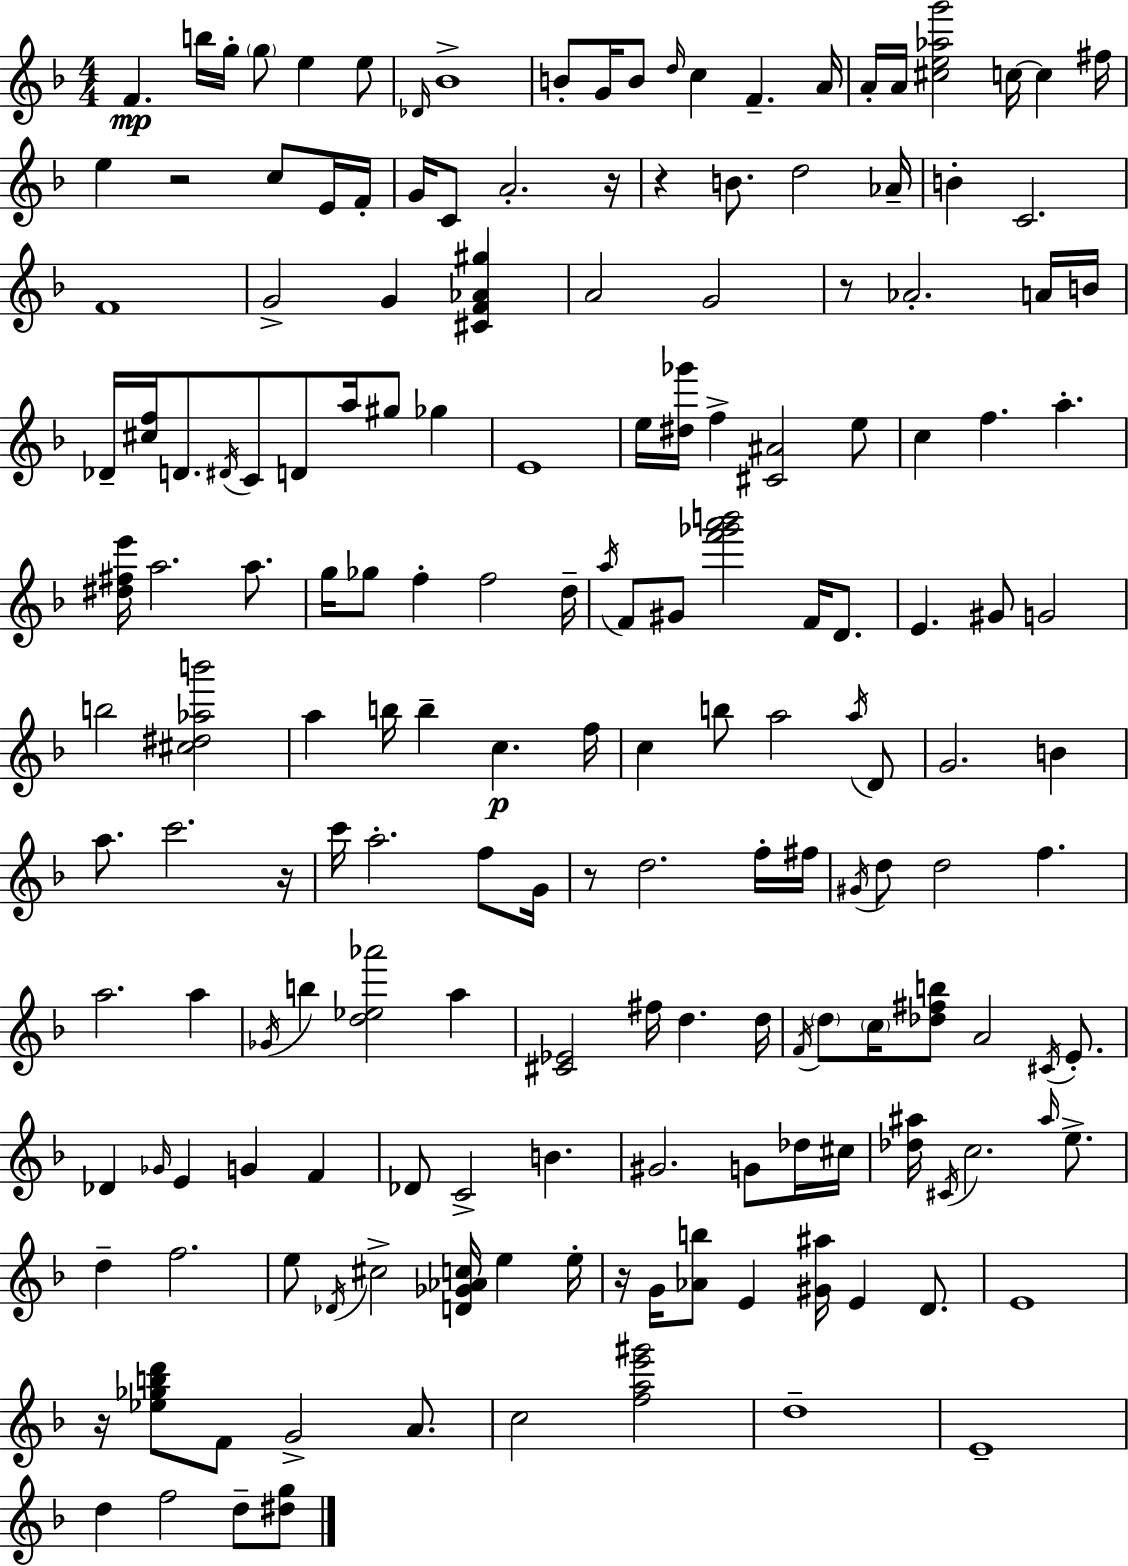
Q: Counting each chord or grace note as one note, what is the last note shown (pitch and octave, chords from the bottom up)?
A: [D#5,G5]